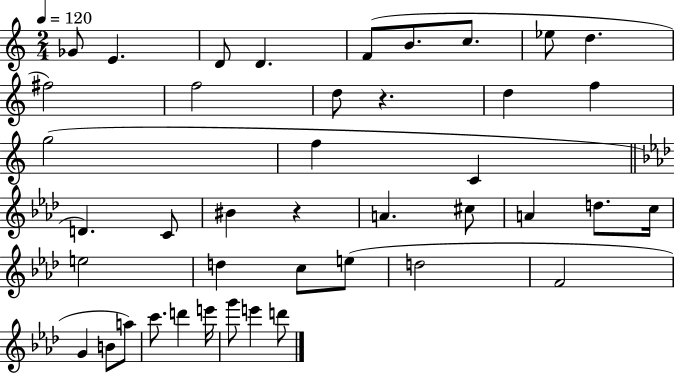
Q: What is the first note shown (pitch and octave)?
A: Gb4